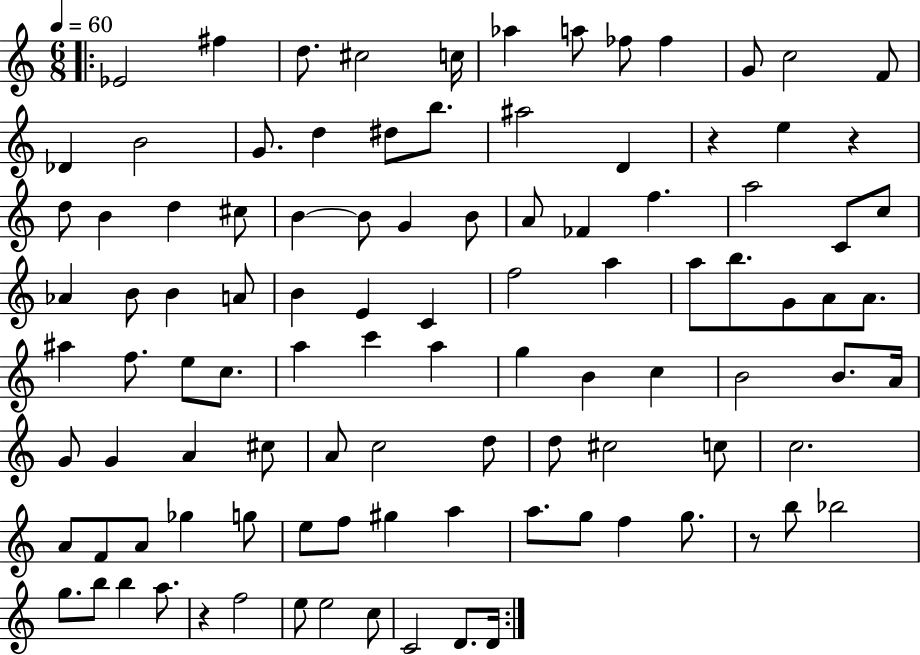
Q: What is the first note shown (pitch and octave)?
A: Eb4